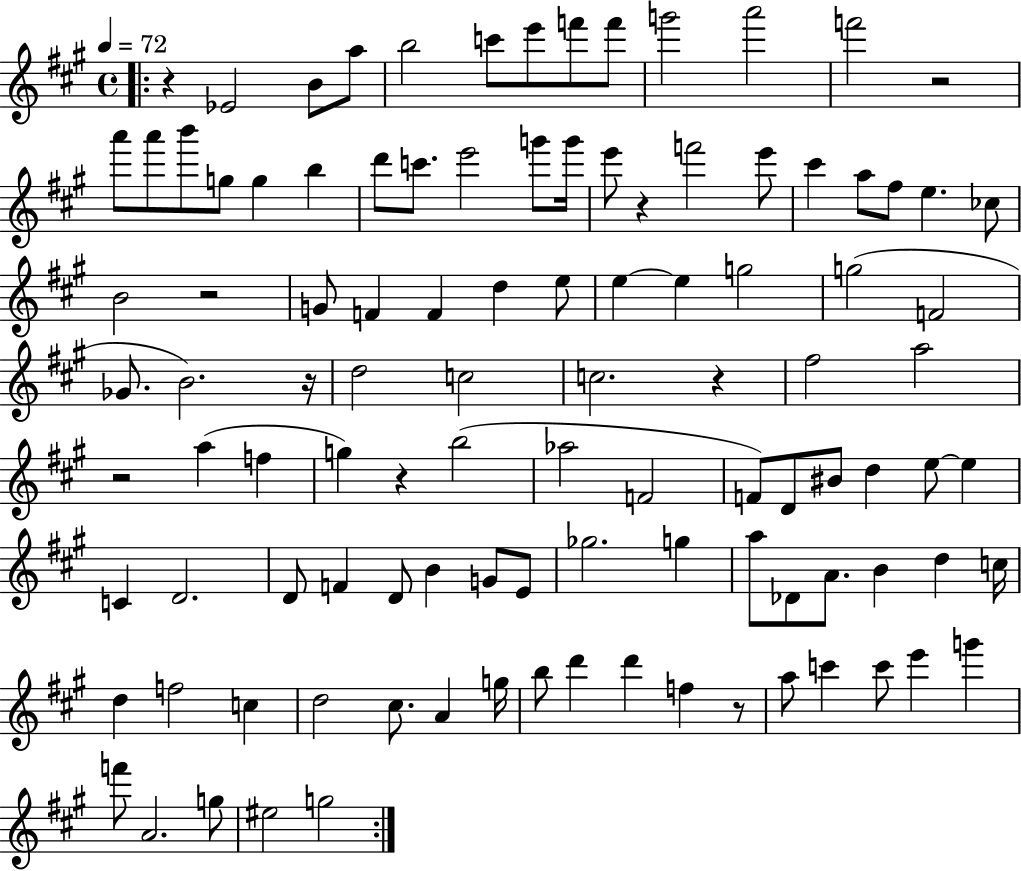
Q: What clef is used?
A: treble